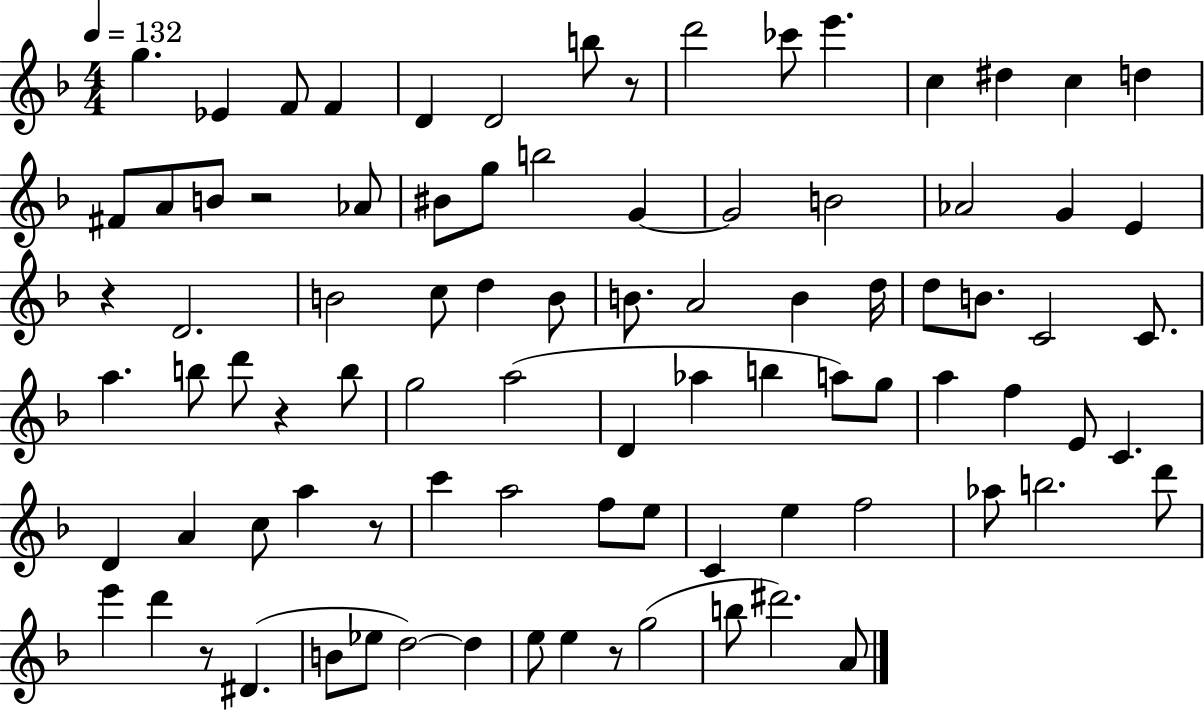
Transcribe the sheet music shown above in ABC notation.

X:1
T:
M:4/4
L:1/8
Q:1/4=132
K:F
g3 _E2 F F2 | D2 D4 =b z | d'4 _c' e'3 | c2 ^d2 c2 =d2 |
^F A =B z4 _A | ^B g =b4 G2- | G4 =B4 | _A4 G2 E2 |
z2 D6 | =B4 c d2 =B | =B3/2 A4 =B2 d/2 | d =B3/2 C4 C3/2 |
a3 =b d' z2 =b | g4 (a4 | D2 _a2 =b2 =a) g | a2 f2 E C3 |
D2 A2 c a2 z | c'2 a4 f e | C2 e2 f4 | _a =b6 d' |
e'2 d'2 z (^D3 | =B _e d4-) d2 | e e2 z (g4 | =b ^d'6) A |]